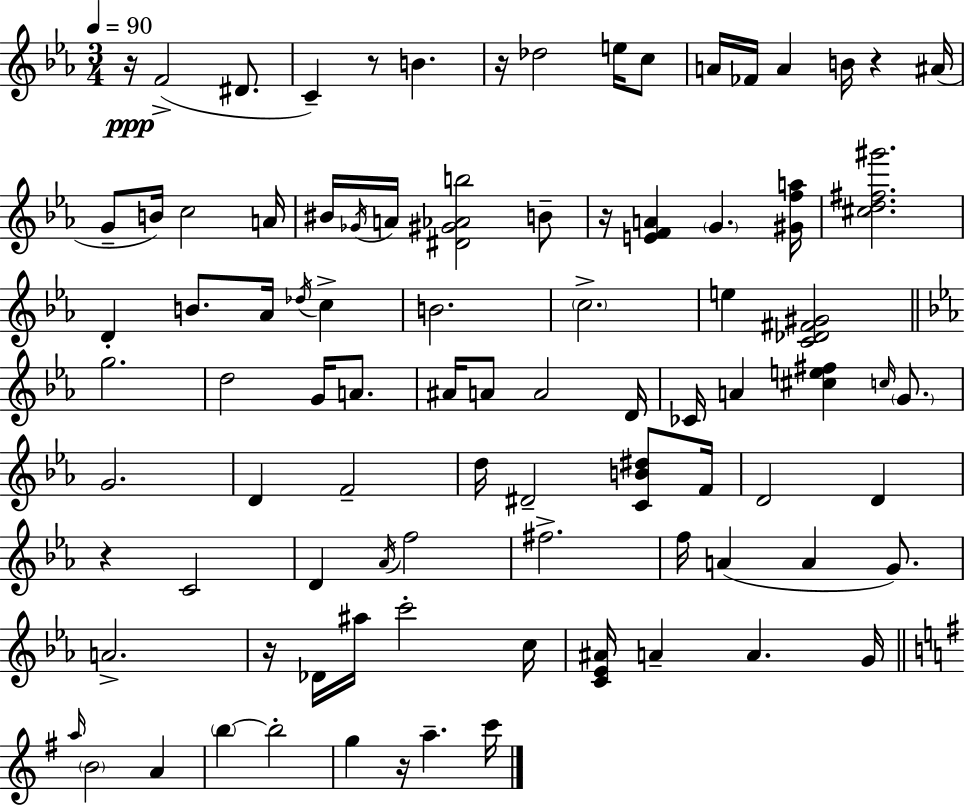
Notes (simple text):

R/s F4/h D#4/e. C4/q R/e B4/q. R/s Db5/h E5/s C5/e A4/s Fb4/s A4/q B4/s R/q A#4/s G4/e B4/s C5/h A4/s B#4/s {Gb4/s} A4/s [D#4,G#4,Ab4,B5]/h B4/e R/s [E4,F4,A4]/q G4/q. [G#4,F5,A5]/s [C#5,D5,F#5,G#6]/h. D4/q B4/e. Ab4/s {Db5/s} C5/q B4/h. C5/h. E5/q [C4,Db4,F#4,G#4]/h G5/h. D5/h G4/s A4/e. A#4/s A4/e A4/h D4/s Cb4/s A4/q [C#5,E5,F#5]/q {C5/s} G4/e. G4/h. D4/q F4/h D5/s D#4/h [C4,B4,D#5]/e F4/s D4/h D4/q R/q C4/h D4/q {Ab4/s} F5/h F#5/h. F5/s A4/q A4/q G4/e. A4/h. R/s Db4/s A#5/s C6/h C5/s [C4,Eb4,A#4]/s A4/q A4/q. G4/s {A5/s} B4/h A4/q B5/q B5/h G5/q R/s A5/q. C6/s